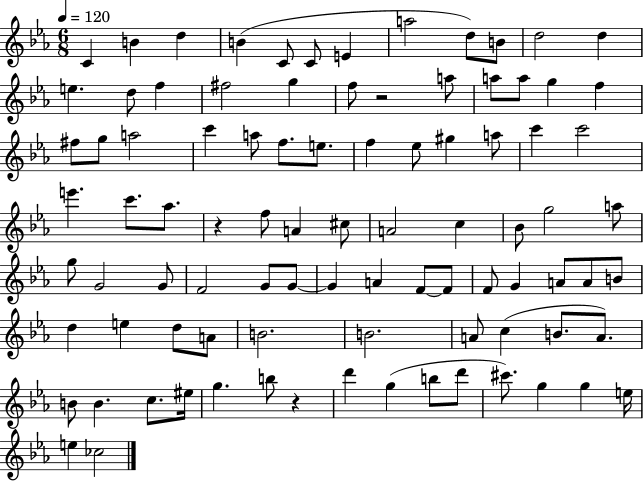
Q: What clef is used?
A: treble